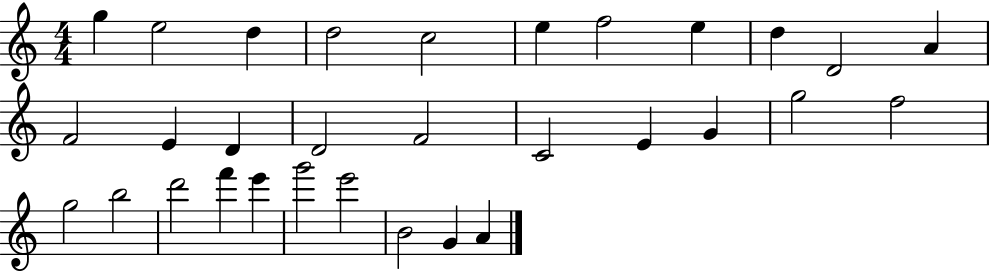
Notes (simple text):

G5/q E5/h D5/q D5/h C5/h E5/q F5/h E5/q D5/q D4/h A4/q F4/h E4/q D4/q D4/h F4/h C4/h E4/q G4/q G5/h F5/h G5/h B5/h D6/h F6/q E6/q G6/h E6/h B4/h G4/q A4/q